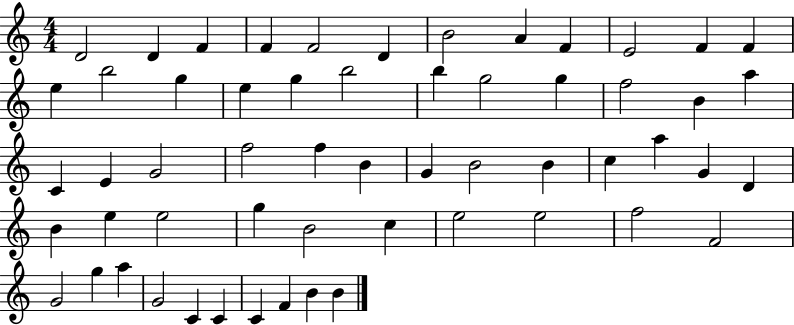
X:1
T:
M:4/4
L:1/8
K:C
D4 D2 F2 | F2 F4 D2 | B4 A2 F2 | E4 F2 F2 |
e2 b4 g2 | e2 g2 b4 | b2 g4 g2 | f4 B2 a2 |
C2 E2 G4 | f4 f2 B2 | G2 B4 B2 | c2 a2 G2 D2 |
B2 e2 e4 | g2 B4 c2 | e4 e4 | f4 F4 |
G4 g2 a2 | G4 C2 C2 | C2 F2 B2 B2 |]